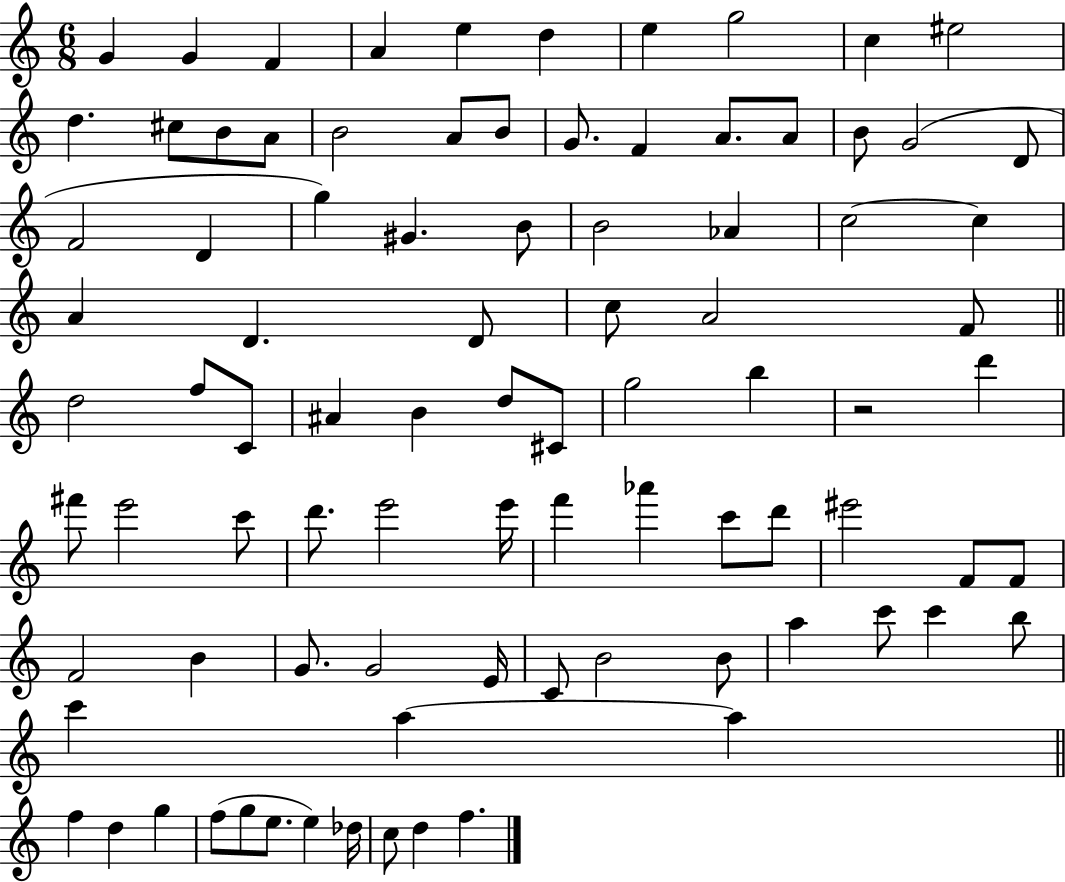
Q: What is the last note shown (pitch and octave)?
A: F5